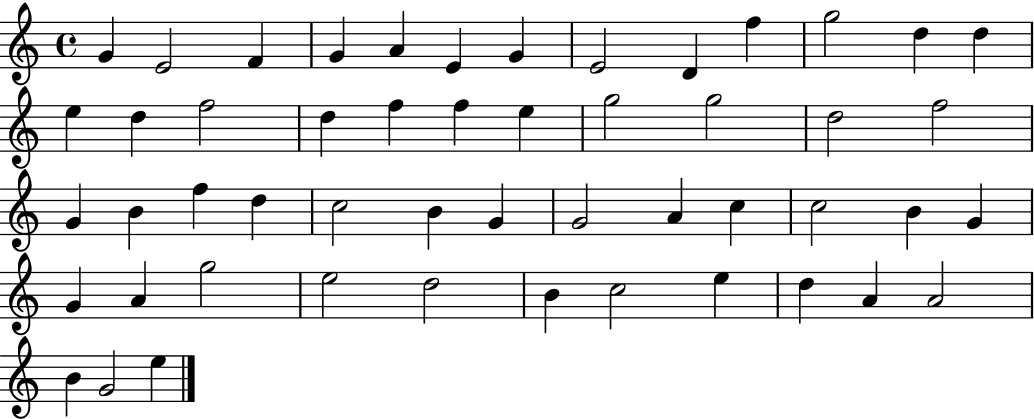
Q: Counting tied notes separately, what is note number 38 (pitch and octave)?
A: G4